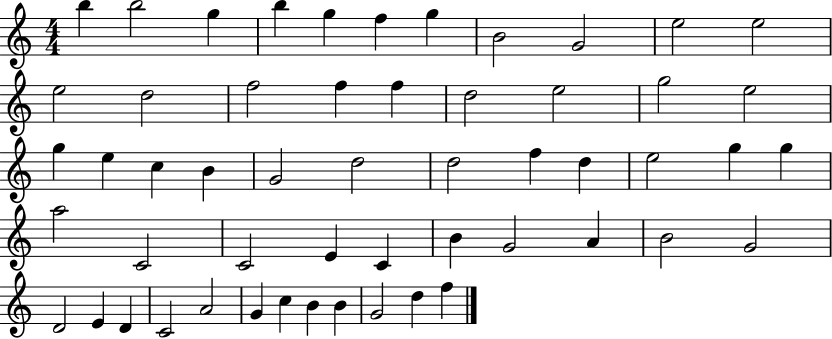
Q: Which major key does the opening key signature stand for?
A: C major